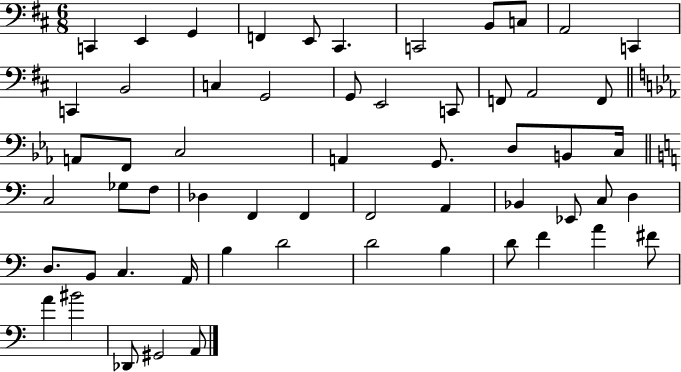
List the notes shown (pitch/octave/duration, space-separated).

C2/q E2/q G2/q F2/q E2/e C#2/q. C2/h B2/e C3/e A2/h C2/q C2/q B2/h C3/q G2/h G2/e E2/h C2/e F2/e A2/h F2/e A2/e F2/e C3/h A2/q G2/e. D3/e B2/e C3/s C3/h Gb3/e F3/e Db3/q F2/q F2/q F2/h A2/q Bb2/q Eb2/e C3/e D3/q D3/e. B2/e C3/q. A2/s B3/q D4/h D4/h B3/q D4/e F4/q A4/q F#4/e A4/q B#4/h Db2/e G#2/h A2/e